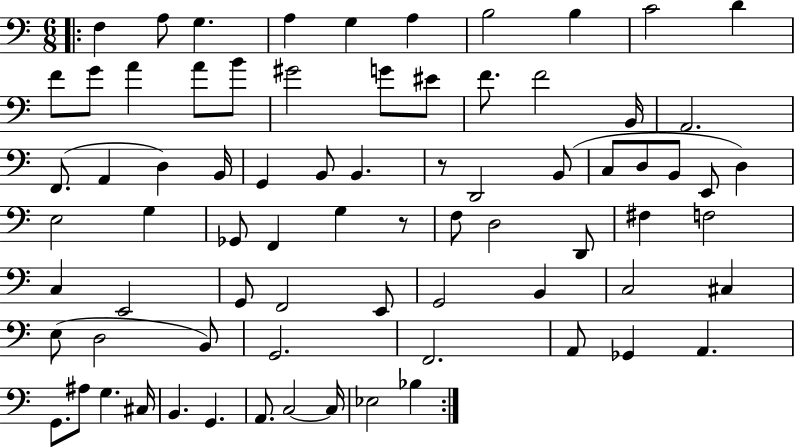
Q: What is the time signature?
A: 6/8